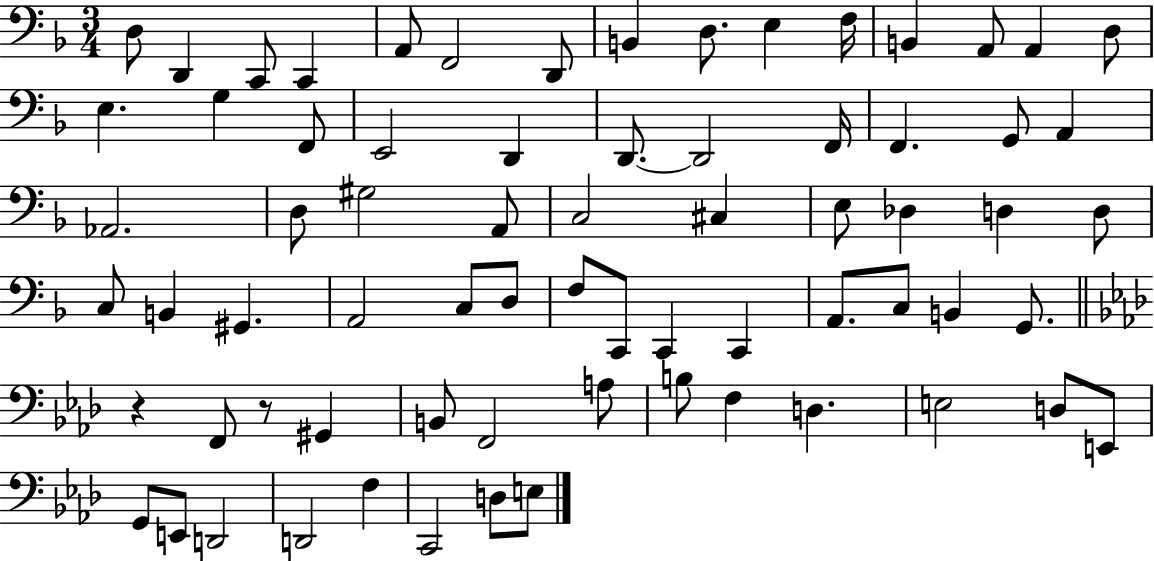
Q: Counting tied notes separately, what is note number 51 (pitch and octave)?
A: F2